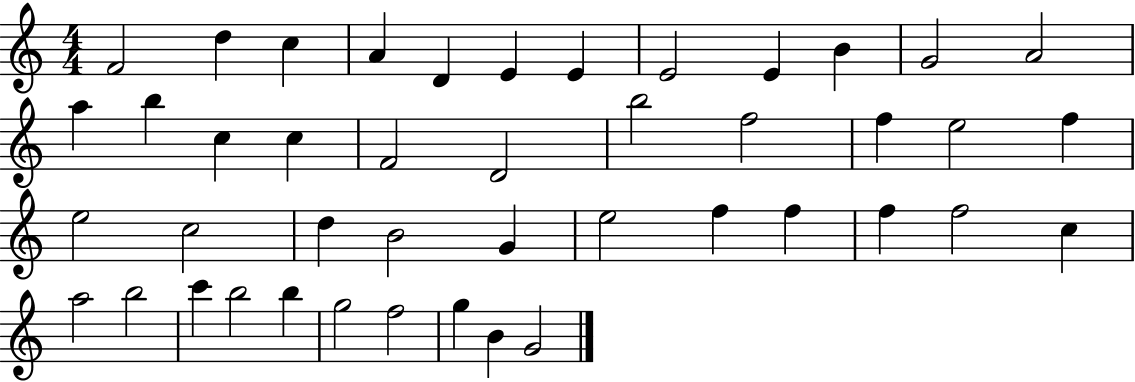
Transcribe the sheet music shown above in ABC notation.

X:1
T:
M:4/4
L:1/8
K:C
F4 d2 c2 | A2 D2 E2 E2 | E4 E2 B2 | G4 A4 |
a2 b2 c2 c2 | F4 D4 | b4 f4 | f2 e4 f2 |
e4 c4 | d2 B4 G2 | e4 f2 f2 | f2 f4 c2 |
a4 b4 | c'2 b4 b2 | g4 f4 | g2 B2 G4 |]